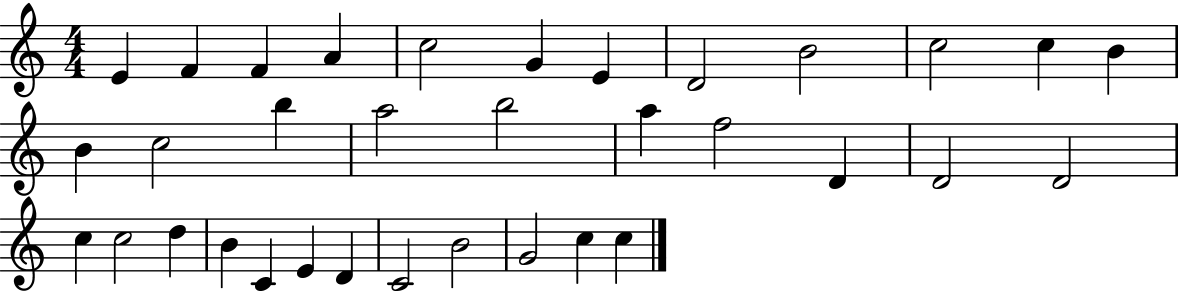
X:1
T:
M:4/4
L:1/8
K:C
E2 F2 F2 A2 | c4 G2 E2 | D4 B4 | c4 c2 B2 |
B2 c4 b2 | a4 b4 | a2 f4 D2 | D4 D4 |
c2 c4 d2 | B2 C2 E2 D2 | C4 B4 | G4 c2 c2 |]